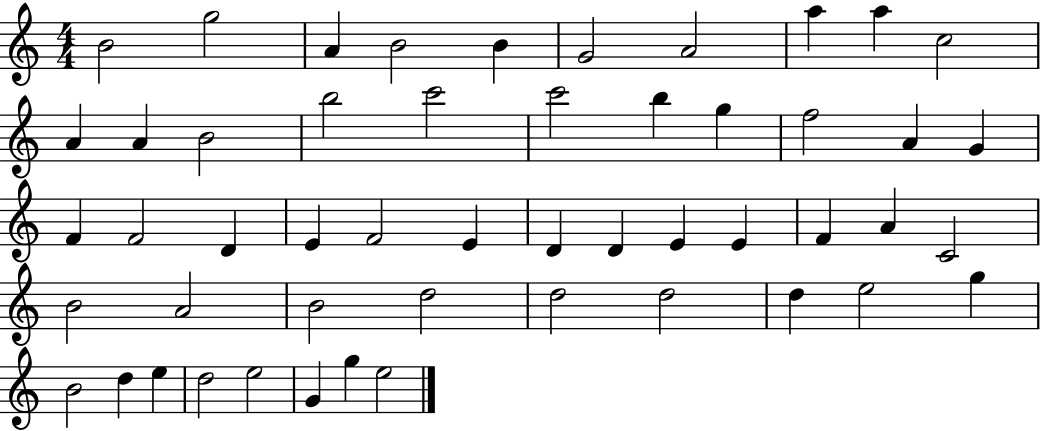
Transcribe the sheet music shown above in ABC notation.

X:1
T:
M:4/4
L:1/8
K:C
B4 g4 | A2 B4 B2 | G4 A4 | a2 a2 c4 |
A2 A2 B4 | b4 c'4 | c'4 b2 g2 | f4 A2 G2 |
F2 F4 D2 | E2 F4 E2 | D2 D2 E2 E2 | F2 A2 C4 |
B4 A4 | B4 d4 | d4 d4 | d2 e4 g2 |
B4 d2 e2 | d4 e4 | G2 g2 e4 |]